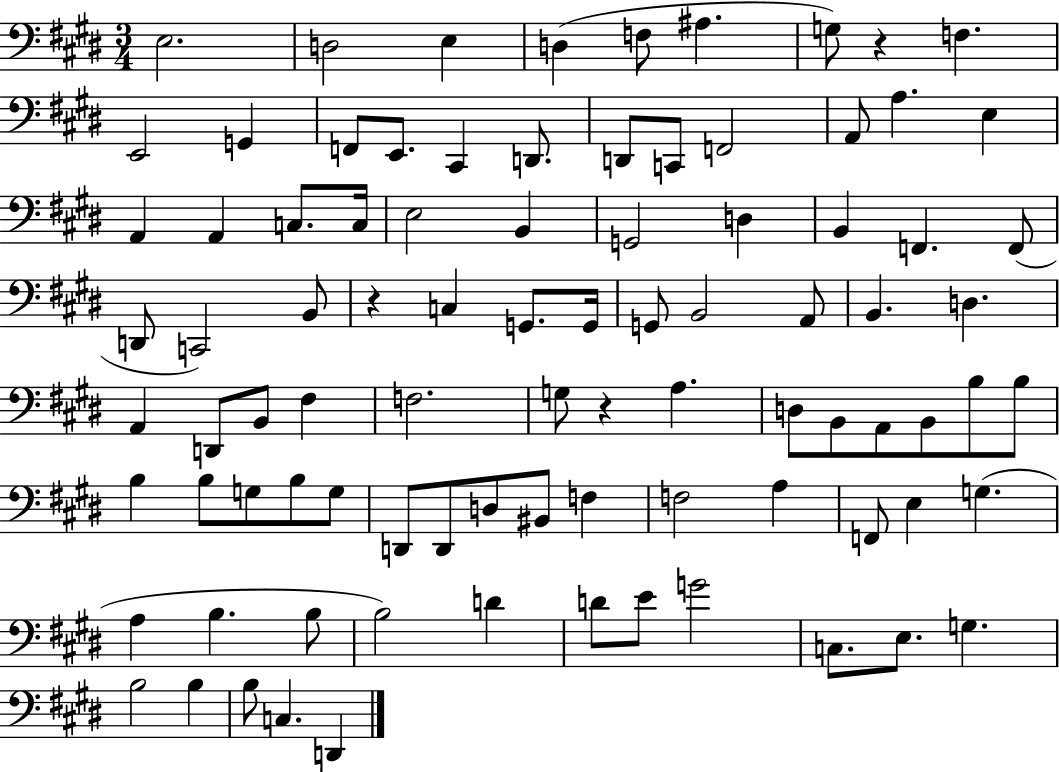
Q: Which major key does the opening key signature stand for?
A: E major